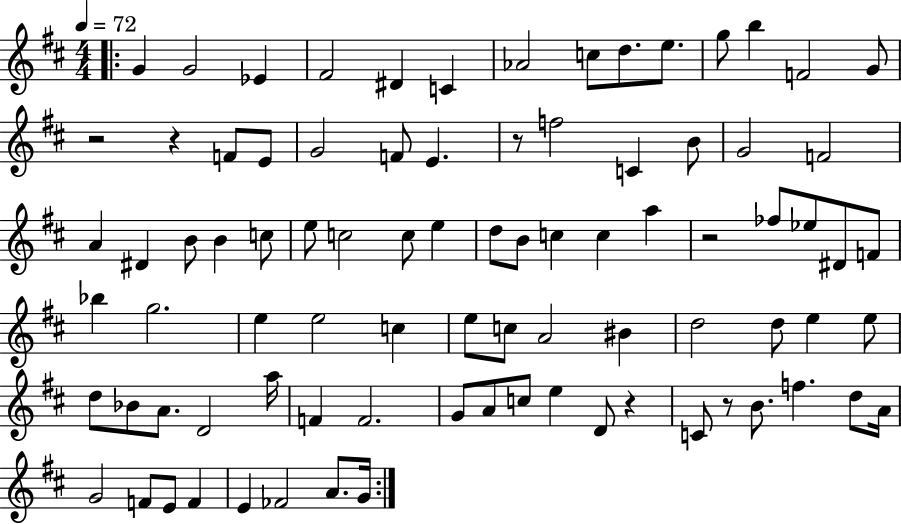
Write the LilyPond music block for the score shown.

{
  \clef treble
  \numericTimeSignature
  \time 4/4
  \key d \major
  \tempo 4 = 72
  \repeat volta 2 { \bar ".|:" g'4 g'2 ees'4 | fis'2 dis'4 c'4 | aes'2 c''8 d''8. e''8. | g''8 b''4 f'2 g'8 | \break r2 r4 f'8 e'8 | g'2 f'8 e'4. | r8 f''2 c'4 b'8 | g'2 f'2 | \break a'4 dis'4 b'8 b'4 c''8 | e''8 c''2 c''8 e''4 | d''8 b'8 c''4 c''4 a''4 | r2 fes''8 ees''8 dis'8 f'8 | \break bes''4 g''2. | e''4 e''2 c''4 | e''8 c''8 a'2 bis'4 | d''2 d''8 e''4 e''8 | \break d''8 bes'8 a'8. d'2 a''16 | f'4 f'2. | g'8 a'8 c''8 e''4 d'8 r4 | c'8 r8 b'8. f''4. d''8 a'16 | \break g'2 f'8 e'8 f'4 | e'4 fes'2 a'8. g'16 | }
}